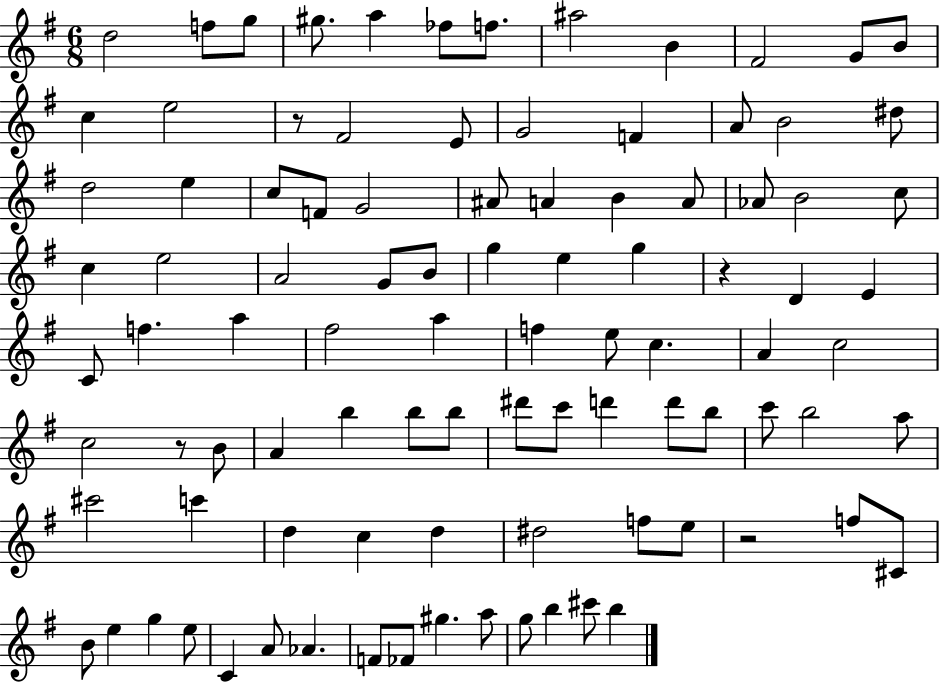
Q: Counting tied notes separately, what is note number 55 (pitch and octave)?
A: B4